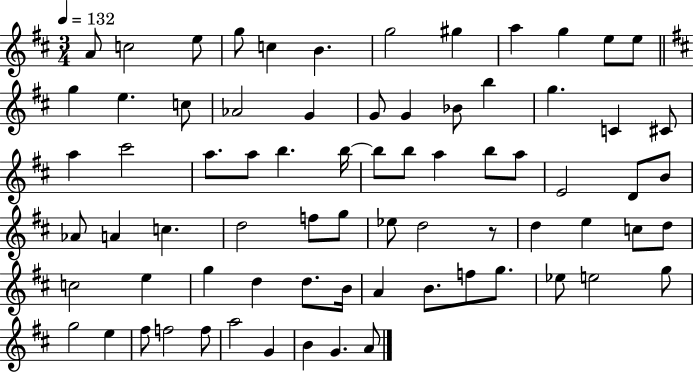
{
  \clef treble
  \numericTimeSignature
  \time 3/4
  \key d \major
  \tempo 4 = 132
  a'8 c''2 e''8 | g''8 c''4 b'4. | g''2 gis''4 | a''4 g''4 e''8 e''8 | \break \bar "||" \break \key b \minor g''4 e''4. c''8 | aes'2 g'4 | g'8 g'4 bes'8 b''4 | g''4. c'4 cis'8 | \break a''4 cis'''2 | a''8. a''8 b''4. b''16~ | b''8 b''8 a''4 b''8 a''8 | e'2 d'8 b'8 | \break aes'8 a'4 c''4. | d''2 f''8 g''8 | ees''8 d''2 r8 | d''4 e''4 c''8 d''8 | \break c''2 e''4 | g''4 d''4 d''8. b'16 | a'4 b'8. f''8 g''8. | ees''8 e''2 g''8 | \break g''2 e''4 | fis''8 f''2 f''8 | a''2 g'4 | b'4 g'4. a'8 | \break \bar "|."
}